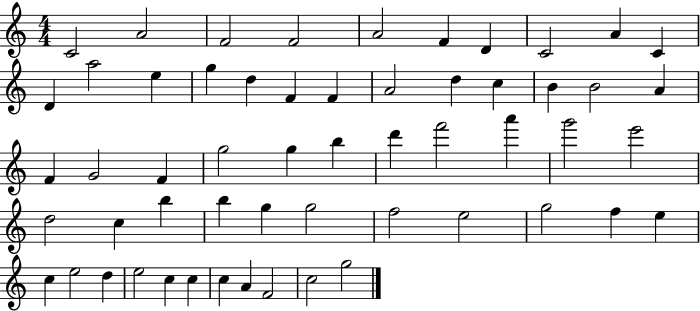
X:1
T:
M:4/4
L:1/8
K:C
C4 A4 | F4 F4 | A4 F2 D2 | C4 A2 C2 |
D2 a4 e2 | g2 d2 F2 F2 | A4 d2 c2 | B2 B4 A2 |
F2 G4 F2 | g4 g2 b2 | d'2 f'4 a'2 | g'4 e'4 |
d4 c2 b2 | b2 g2 g4 | f4 e4 | g4 f2 e2 |
c2 e4 d2 | e4 c2 c2 | c2 A2 F4 | c4 g4 |]